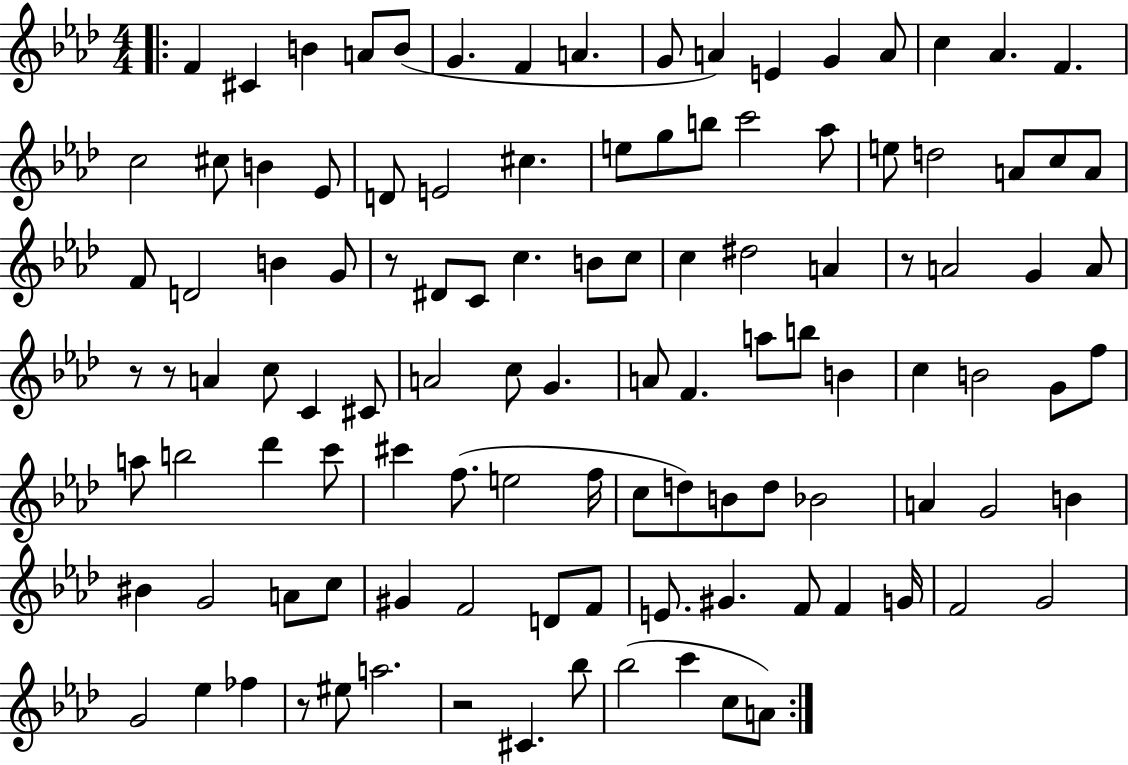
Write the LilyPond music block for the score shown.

{
  \clef treble
  \numericTimeSignature
  \time 4/4
  \key aes \major
  \repeat volta 2 { \bar ".|:" f'4 cis'4 b'4 a'8 b'8( | g'4. f'4 a'4. | g'8 a'4) e'4 g'4 a'8 | c''4 aes'4. f'4. | \break c''2 cis''8 b'4 ees'8 | d'8 e'2 cis''4. | e''8 g''8 b''8 c'''2 aes''8 | e''8 d''2 a'8 c''8 a'8 | \break f'8 d'2 b'4 g'8 | r8 dis'8 c'8 c''4. b'8 c''8 | c''4 dis''2 a'4 | r8 a'2 g'4 a'8 | \break r8 r8 a'4 c''8 c'4 cis'8 | a'2 c''8 g'4. | a'8 f'4. a''8 b''8 b'4 | c''4 b'2 g'8 f''8 | \break a''8 b''2 des'''4 c'''8 | cis'''4 f''8.( e''2 f''16 | c''8 d''8) b'8 d''8 bes'2 | a'4 g'2 b'4 | \break bis'4 g'2 a'8 c''8 | gis'4 f'2 d'8 f'8 | e'8. gis'4. f'8 f'4 g'16 | f'2 g'2 | \break g'2 ees''4 fes''4 | r8 eis''8 a''2. | r2 cis'4. bes''8 | bes''2( c'''4 c''8 a'8) | \break }
}